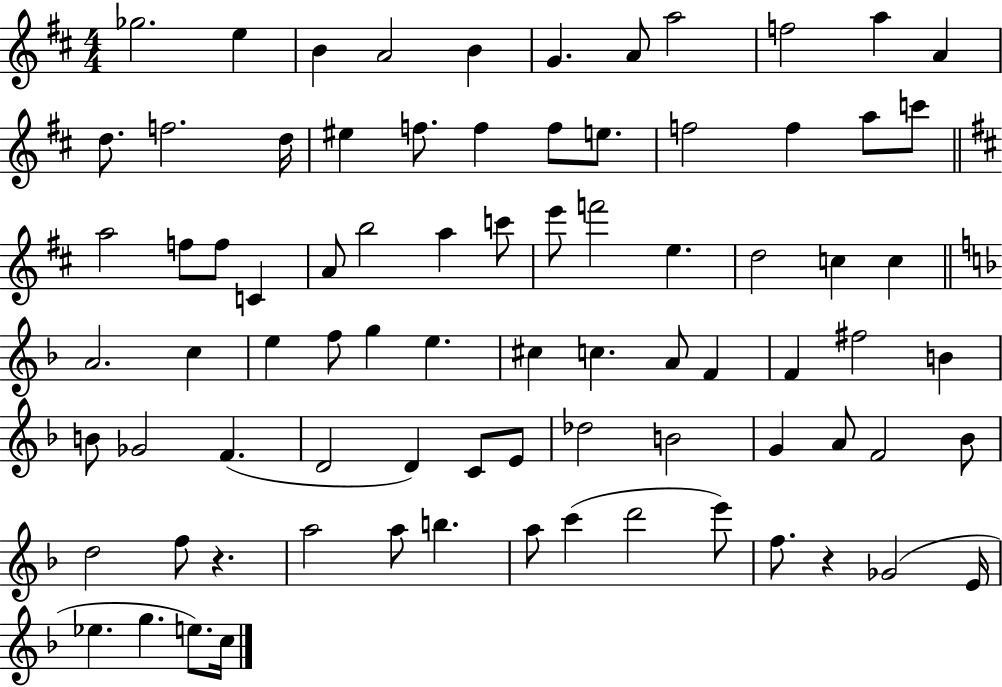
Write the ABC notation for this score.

X:1
T:
M:4/4
L:1/8
K:D
_g6 e2 | B2 A4 B2 | G3 A a4 | =f4 a2 A2 |
d3/2 =f6 d/2 | ^e2 =f3/2 =f2 =f =e3/2 | =f4 =f2 a =c' ||
K:Bm
a4 =f =f =C2 | A b4 a2 =c' | e' =f'4 e3 | d4 =c2 =c2 ||
K:F
A6 c2 | e2 f g2 e3 | ^c2 =c3 A F2 | F2 ^f4 =B2 |
=B _G4 (F3 | D4 D2) C E | _d4 =B4 | G2 A F4 B |
d4 f z3 | a4 a =b3 | a (c'2 d'4 e') | f3/2 z2 (_G4 E/2 |
_e3 g3 =e3/2) c/2 |]